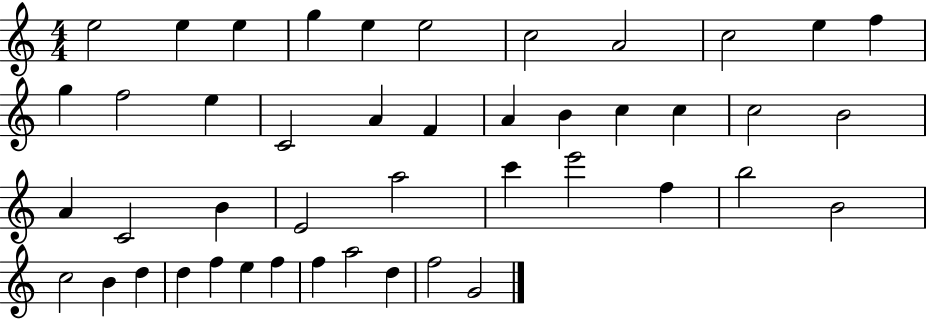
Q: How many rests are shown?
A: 0